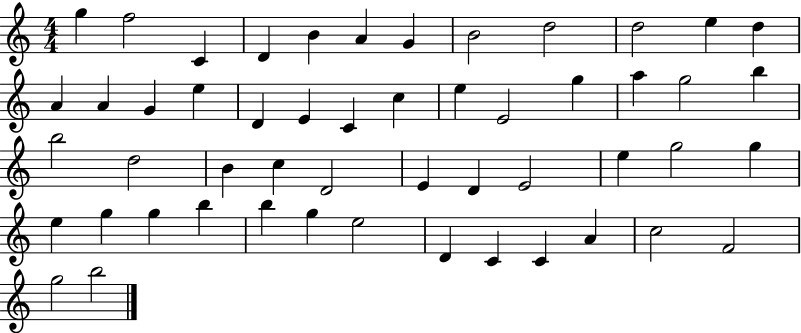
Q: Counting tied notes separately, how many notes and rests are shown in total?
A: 52